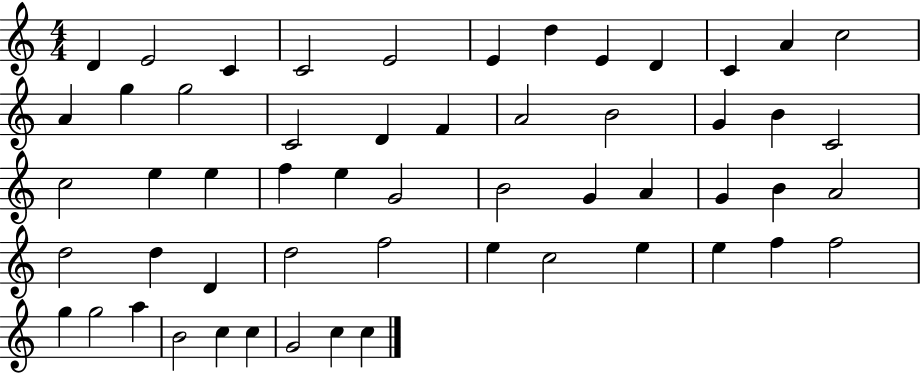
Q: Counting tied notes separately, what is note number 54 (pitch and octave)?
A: C5